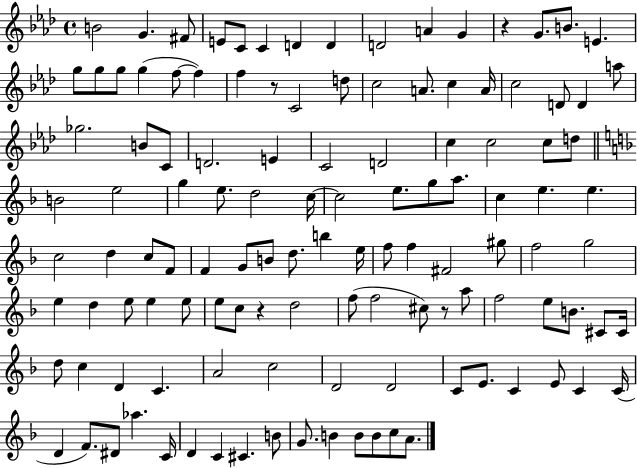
{
  \clef treble
  \time 4/4
  \defaultTimeSignature
  \key aes \major
  b'2 g'4. fis'8 | e'8 c'8 c'4 d'4 d'4 | d'2 a'4 g'4 | r4 g'8. b'8. e'4. | \break g''8 g''8 g''8 g''4( f''8~ f''4) | f''4 r8 c'2 d''8 | c''2 a'8. c''4 a'16 | c''2 d'8 d'4 a''8 | \break ges''2. b'8 c'8 | d'2. e'4 | c'2 d'2 | c''4 c''2 c''8 d''8 | \break \bar "||" \break \key f \major b'2 e''2 | g''4 e''8. d''2 c''16~ | c''2 e''8. g''8 a''8. | c''4 e''4. e''4. | \break c''2 d''4 c''8 f'8 | f'4 g'8 b'8 d''8. b''4 e''16 | f''8 f''4 fis'2 gis''8 | f''2 g''2 | \break e''4 d''4 e''8 e''4 e''8 | e''8 c''8 r4 d''2 | f''8( f''2 cis''8) r8 a''8 | f''2 e''8 b'8. cis'8 cis'16 | \break d''8 c''4 d'4 c'4. | a'2 c''2 | d'2 d'2 | c'8 e'8. c'4 e'8 c'4 c'16( | \break d'4 f'8.) dis'8 aes''4. c'16 | d'4 c'4 cis'4. b'8 | g'8. b'4 b'8 b'8 c''8 a'8. | \bar "|."
}